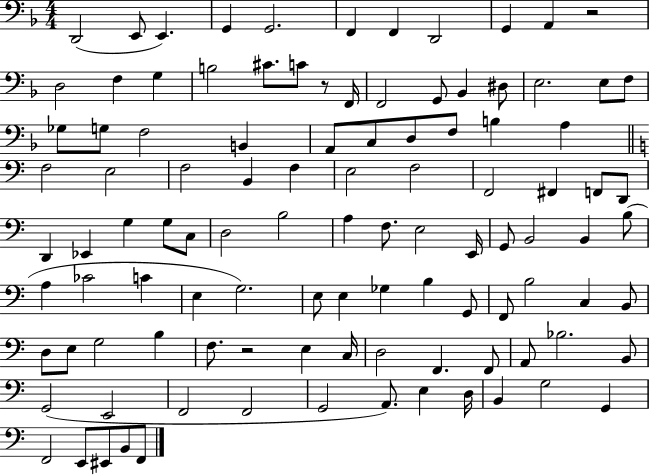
{
  \clef bass
  \numericTimeSignature
  \time 4/4
  \key f \major
  d,2( e,8 e,4.) | g,4 g,2. | f,4 f,4 d,2 | g,4 a,4 r2 | \break d2 f4 g4 | b2 cis'8. c'8 r8 f,16 | f,2 g,8 bes,4 dis8 | e2. e8 f8 | \break ges8 g8 f2 b,4 | a,8 c8 d8 f8 b4 a4 | \bar "||" \break \key c \major f2 e2 | f2 b,4 f4 | e2 f2 | f,2 fis,4 f,8 d,8 | \break d,4 ees,4 g4 g8 c8 | d2 b2 | a4 f8. e2 e,16 | g,8 b,2 b,4 b8( | \break a4 ces'2 c'4 | e4 g2.) | e8 e4 ges4 b4 g,8 | f,8 b2 c4 b,8 | \break d8 e8 g2 b4 | f8. r2 e4 c16 | d2 f,4. f,8 | a,8 bes2. b,8 | \break g,2( e,2 | f,2 f,2 | g,2 a,8.) e4 d16 | b,4 g2 g,4 | \break f,2 e,8 eis,8 b,8 f,8 | \bar "|."
}